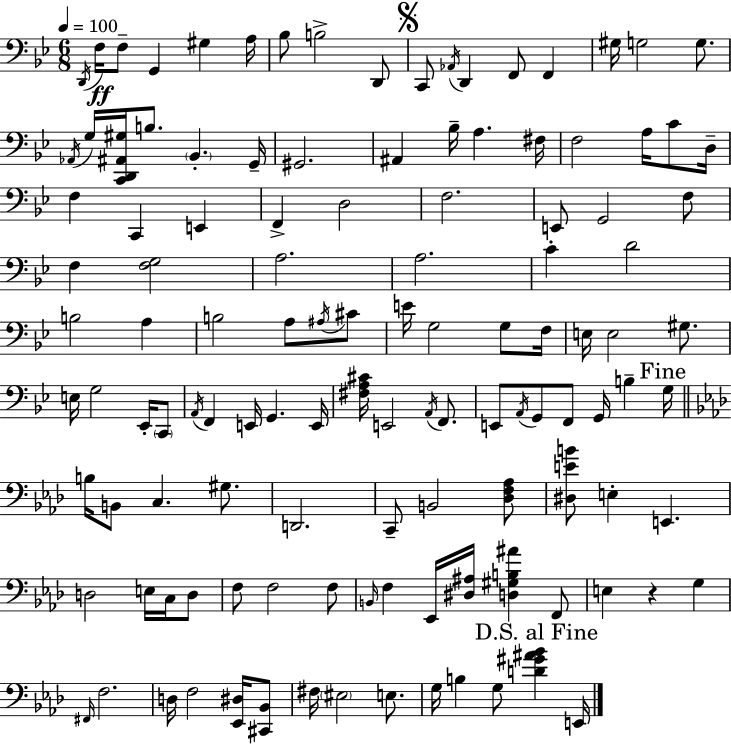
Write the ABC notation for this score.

X:1
T:
M:6/8
L:1/8
Q:1/4=100
K:Bb clef=bass
{/D,,/2} !ff!F,/2 !tenuto!F, G,,2 ^G,2 A,/2 | B, !accent!=B,4 D,, !segno!| C,, {/_A,,/2} D,,2 F,, F,,2 | ^G,/2 =G,4 =G,3/2 |
{/_A,,/2} G,/2 [C,,D,,^A,,^G,]/2 =B,3/2 ._B,,3 !tenuto!=G,,/2 | ^G,,6 | ^A,,2 !tenuto!B,/2 =A,3 ^F,/2 | F,4 A,/2 C !tenuto!D,/2 |
F,2 C,,2 =E,,2 | !accent!F,,2 D,4 | F,6 | =E,, G,,4 F, |
F,2 [F,G,]4 | A,6 | A,6 | .C2 D4 |
=B,4 A,2 | =B,4 A, {/^A,/2} ^C | =E/2 G,4 G, F,/2 | =E,/2 =E,4 ^G,3/2 |
=E,/2 G,4 ._E,,/2 C,, | {/A,,/2} F,,2 =E,,/2 G,,3 =E,,/2 | [^F,A,^C]/2 =E,,4 {/A,,/2} =F,,3/2 | =E,, {/A,,/2} G,, F,, G,,/2 !tenuto!=B,2 G,/2 "^Fine"||
K:Fm clef=bass
=B,/2 =B,, C,3 ^G,3/2 | =D,,6 | !tenuto!C,, =B,,4 [D,F,A,] | [^D,=E=B] .=E,2 =E,,3 |
=D,4 =E,/2 C,/2 =D, | F, F,4 F, | {=B,,/2} F,2 E,,/2 [^D,^A,]/2 [=D,^G,=B,^A]2 F,, | =E,2 z2 G,2 |
{^F,,/2} =F,6 | =D,/2 F,4 [E,,^D,]/2 [^C,,B,,] | ^F,/2 ^E,4 =E,3/2 | G,/2 =B,2 G, [=D^G^A_B]2 =E,,/2 "^D.S. al Fine"|]